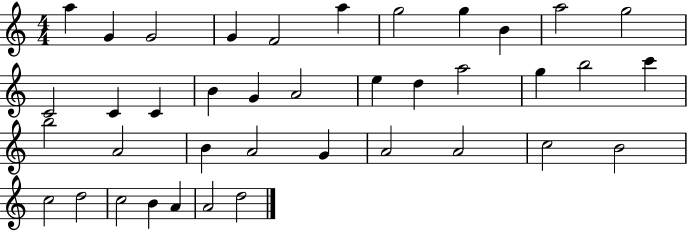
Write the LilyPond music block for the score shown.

{
  \clef treble
  \numericTimeSignature
  \time 4/4
  \key c \major
  a''4 g'4 g'2 | g'4 f'2 a''4 | g''2 g''4 b'4 | a''2 g''2 | \break c'2 c'4 c'4 | b'4 g'4 a'2 | e''4 d''4 a''2 | g''4 b''2 c'''4 | \break b''2 a'2 | b'4 a'2 g'4 | a'2 a'2 | c''2 b'2 | \break c''2 d''2 | c''2 b'4 a'4 | a'2 d''2 | \bar "|."
}